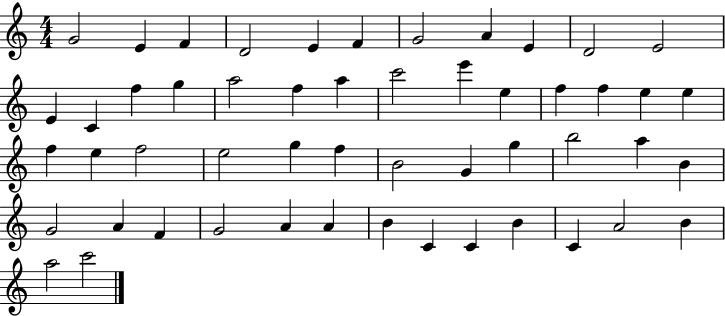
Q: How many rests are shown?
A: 0